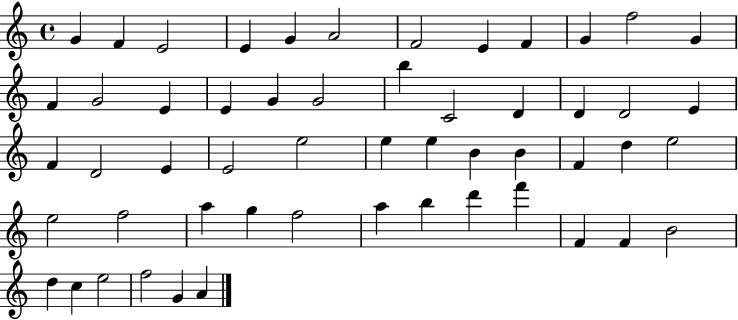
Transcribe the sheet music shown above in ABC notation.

X:1
T:
M:C
L:1/8
K:C
G2 F2 E4 | E2 G2 A4 | F4 E2 F2 | G2 f4 G2 |
F2 G4 E2 | E2 G2 G4 | b2 C4 D2 | D2 D4 E2 |
F2 D4 E2 | E4 e4 | e2 e2 B2 B2 | F2 d2 e4 |
e4 f4 | a2 g2 f4 | a2 b2 d'2 f'2 | F2 F2 B4 |
d2 c2 e4 | f4 G2 A2 |]